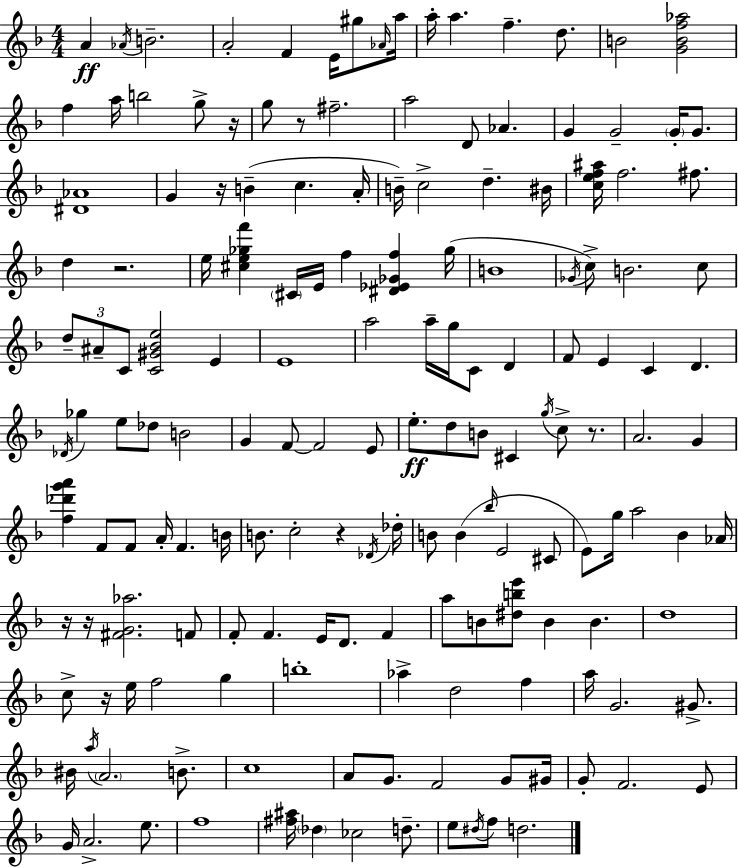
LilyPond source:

{
  \clef treble
  \numericTimeSignature
  \time 4/4
  \key d \minor
  a'4\ff \acciaccatura { aes'16 } b'2.-- | a'2-. f'4 e'16 gis''8 \grace { aes'16 } a''16 | a''16-. a''4. f''4.-- d''8. | b'2 <g' b' f'' aes''>2 | \break f''4 a''16 b''2 g''8-> r16 | g''8 r8 fis''2.-- | a''2 d'8 aes'4. | g'4 g'2-- \parenthesize g'16-. g'8. | \break <dis' aes'>1 | g'4 r16 b'4--( c''4. a'16-. | b'16--) c''2-> d''4.-- bis'16 | <c'' e'' f'' ais''>16 f''2. fis''8. | \break d''4 r2. | e''16 <cis'' e'' ges'' f'''>4 \parenthesize cis'16 e'16 f''4 <dis' ees' ges' f''>4 ges''16( | b'1 | \acciaccatura { ges'16 }) c''8-> b'2. c''8 | \break \tuplet 3/2 { d''8-- ais'8-- c'8 } <c' gis' bes' e''>2 e'4 | e'1 | a''2 a''16-- g''16 c'8 d'4 | f'8 e'4 c'4 d'4. | \break \acciaccatura { des'16 } ges''4 e''8 des''8 b'2 | g'4 f'8~ f'2 e'8 | e''8.-.\ff d''8 b'8 cis'4 \acciaccatura { g''16 } c''8-> r8. | a'2. g'4 | \break <f'' des''' g''' a'''>4 f'8 f'8 a'16-. f'4. b'16 | b'8. c''2-. r4 \acciaccatura { des'16 } des''16-. | b'8 b'4( \grace { bes''16 } e'2 cis'8 | e'8) g''16 a''2 bes'4 aes'16 | \break r16 r16 <fis' g' aes''>2. f'8 | f'8-. f'4. e'16 d'8. f'4 | a''8 b'8 <dis'' b'' e'''>8 b'4 b'4. | d''1 | \break c''8-> r16 e''16 f''2 g''4 | b''1-. | aes''4-> d''2 f''4 | a''16 g'2. gis'8.-> | \break bis'16 \acciaccatura { a''16 } \parenthesize a'2. b'8.-> | c''1 | a'8 g'8. f'2 g'8 gis'16 | g'8-. f'2. e'8 | \break g'16 a'2.-> e''8. | f''1 | <fis'' ais''>16 \parenthesize des''4 ces''2 d''8.-- | e''8 \acciaccatura { dis''16 } f''8 d''2. | \break \bar "|."
}